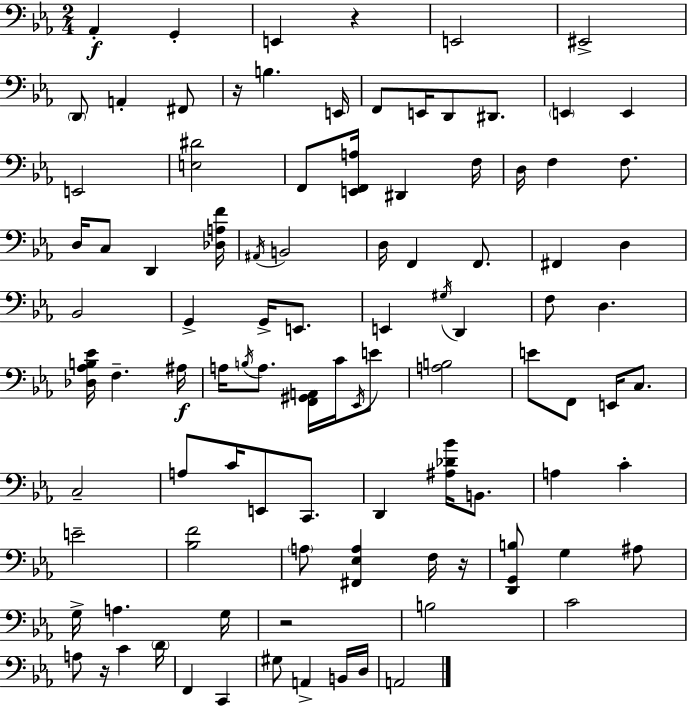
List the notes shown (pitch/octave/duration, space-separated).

Ab2/q G2/q E2/q R/q E2/h E#2/h D2/e A2/q F#2/e R/s B3/q. E2/s F2/e E2/s D2/e D#2/e. E2/q E2/q E2/h [E3,D#4]/h F2/e [E2,F2,A3]/s D#2/q F3/s D3/s F3/q F3/e. D3/s C3/e D2/q [Db3,A3,F4]/s {A#2/s} B2/h D3/s F2/q F2/e. F#2/q D3/q Bb2/h G2/q G2/s E2/e. E2/q {G#3/s} D2/q F3/e D3/q. [Db3,Ab3,B3,Eb4]/s F3/q. A#3/s A3/s {B3/s} A3/e. [F2,G#2,A2]/s C4/s {Eb2/s} E4/e [A3,B3]/h E4/e F2/e E2/s C3/e. C3/h A3/e C4/s E2/e C2/e. D2/q [A#3,Db4,Bb4]/s B2/e. A3/q C4/q E4/h [Bb3,F4]/h A3/e [F#2,Eb3,A3]/q F3/s R/s [D2,G2,B3]/e G3/q A#3/e G3/s A3/q. G3/s R/h B3/h C4/h A3/e R/s C4/q D4/s F2/q C2/q G#3/e A2/q B2/s D3/s A2/h